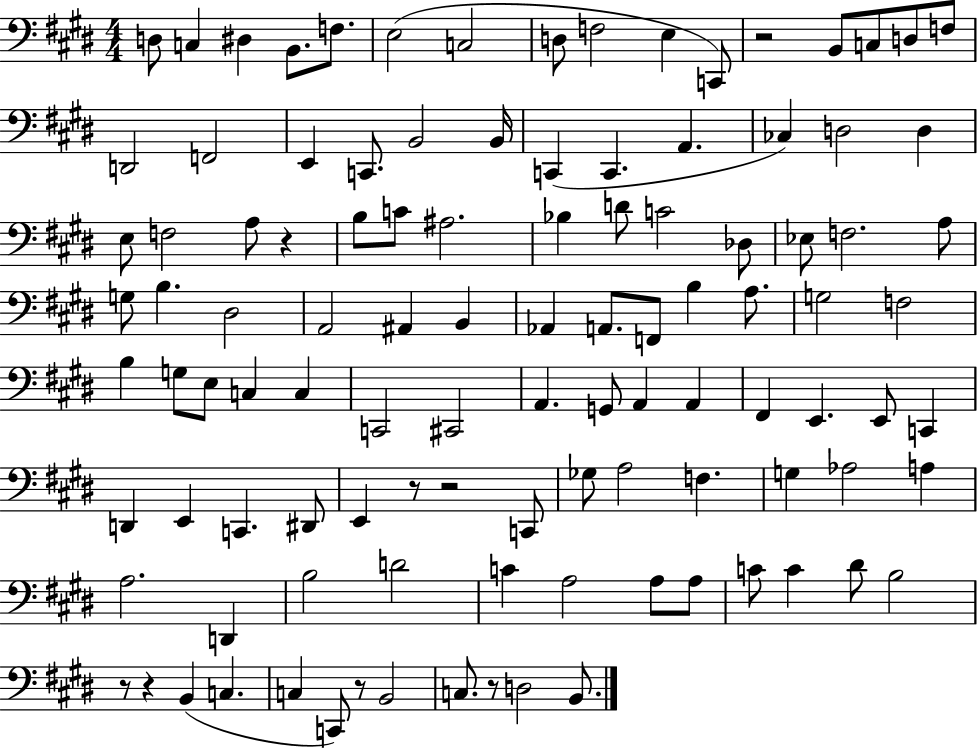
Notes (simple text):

D3/e C3/q D#3/q B2/e. F3/e. E3/h C3/h D3/e F3/h E3/q C2/e R/h B2/e C3/e D3/e F3/e D2/h F2/h E2/q C2/e. B2/h B2/s C2/q C2/q. A2/q. Cb3/q D3/h D3/q E3/e F3/h A3/e R/q B3/e C4/e A#3/h. Bb3/q D4/e C4/h Db3/e Eb3/e F3/h. A3/e G3/e B3/q. D#3/h A2/h A#2/q B2/q Ab2/q A2/e. F2/e B3/q A3/e. G3/h F3/h B3/q G3/e E3/e C3/q C3/q C2/h C#2/h A2/q. G2/e A2/q A2/q F#2/q E2/q. E2/e C2/q D2/q E2/q C2/q. D#2/e E2/q R/e R/h C2/e Gb3/e A3/h F3/q. G3/q Ab3/h A3/q A3/h. D2/q B3/h D4/h C4/q A3/h A3/e A3/e C4/e C4/q D#4/e B3/h R/e R/q B2/q C3/q. C3/q C2/e R/e B2/h C3/e. R/e D3/h B2/e.